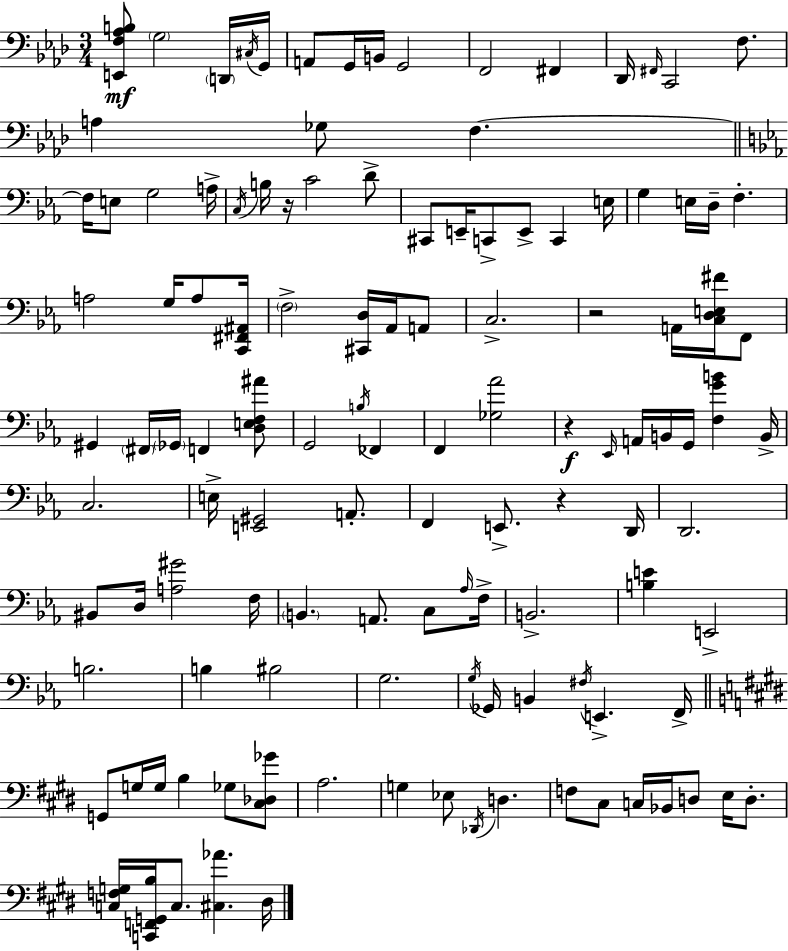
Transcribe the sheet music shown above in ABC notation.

X:1
T:
M:3/4
L:1/8
K:Fm clef=bass
!mf![=E,,F,A,=B,] G,4 =D,,/2 {/^C,/2} G,,/2 | =A,, G,,/2 =B,,/2 G,,4 | F,,4 ^F,,2 | D,,/2 {^F,,/2} C,,4 =F,3/2 |
=A,2 _G, F,3- ||
K:Eb clef=bass
F,/2 =E, G,4 !accent!=A,/2 | {/C,/2} =B,/2 z/2 C4 !accent!D | ^C,, !tenuto!=E,,/2 !accent!=C,, !accent!=E,, =C,,2 =E,/2 | G,2 =E,/2 !tenuto!D,/2 .F,3 |
=A,4 G,/2 =A, [C,,^F,,^A,,]/2 | !accent!F,4 [^C,,D,]/2 A,,/2 =A,, | !accent!C,6 | z4 =A,,/2 [C,D,=E,^F]/2 =F,, |
^G,,2 ^F,,/2 _G,,/2 =F,,2 [D,=E,=F,^A] | G,,4 {/=B,/2} _F,,2 | F,,2 [_G,A]4 | !f!z2 {E,,/2} =A,,/2 =B,,/2 G,,/2 [F,G=B]2 !accent!=B,,/2 |
C,6 | !accent!=E,/2 [=E,,^G,,]4 .=A,,3/2 | F,,2 !accent!=E,,3/2 z2 D,,/2 | D,,6 |
^B,, D,/2 [=A,^G]4 F,/2 | =B,,3 =A,,3/2 C, {_A,/2} !accent!F,/2 | !accent!=B,,6 | [=B,=E]2 !accent!=E,,4 |
=B,6 | =B,2 ^B,4 | G,6 | {/G,/2} _G,,/2 =B,,2 {/^F,/2} !accent!=E,,3 !accent!=F,,/2 ||
K:E clef=bass
=G,, =G,/2 =G,/2 B,2 _G, [C,_D,_G] | A,6 | =G,2 _E, {/_D,,/2} =D,3 | =F, C, =C,/2 _B,,/2 =D, E,/2 .=D,3/2 |
[=C,=F,=G,]/2 [=C,,=F,,=G,,B,]/2 =C,3/2 [^C,_A]3 D,/2 |]